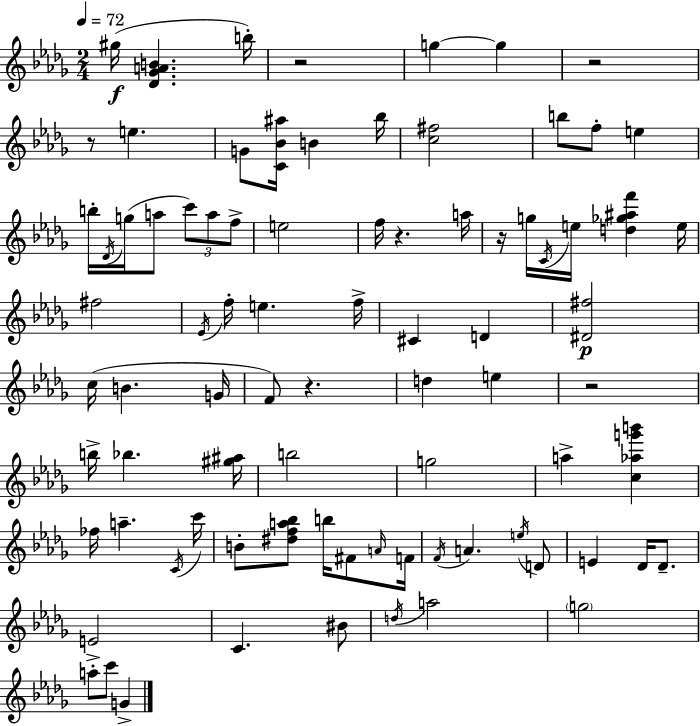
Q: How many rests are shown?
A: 7